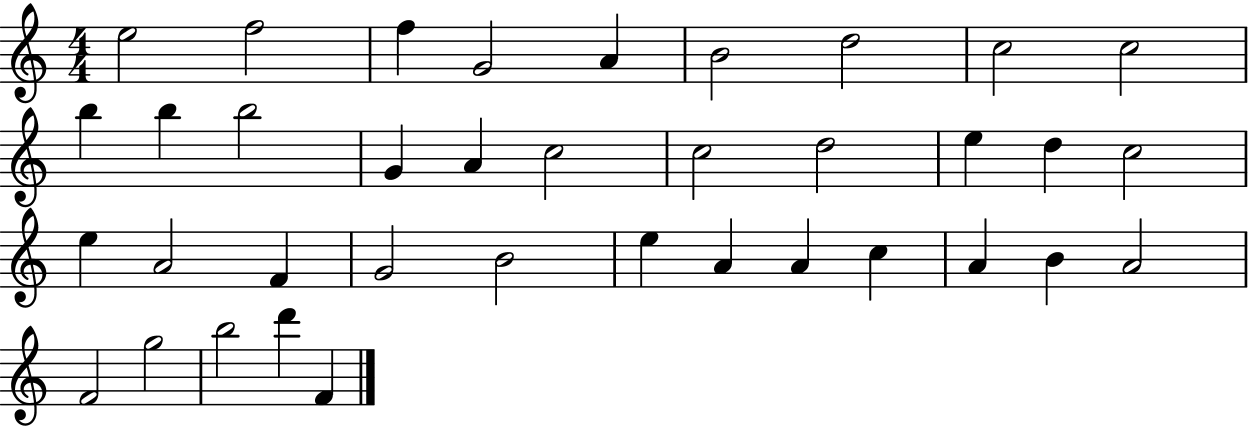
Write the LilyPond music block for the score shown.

{
  \clef treble
  \numericTimeSignature
  \time 4/4
  \key c \major
  e''2 f''2 | f''4 g'2 a'4 | b'2 d''2 | c''2 c''2 | \break b''4 b''4 b''2 | g'4 a'4 c''2 | c''2 d''2 | e''4 d''4 c''2 | \break e''4 a'2 f'4 | g'2 b'2 | e''4 a'4 a'4 c''4 | a'4 b'4 a'2 | \break f'2 g''2 | b''2 d'''4 f'4 | \bar "|."
}